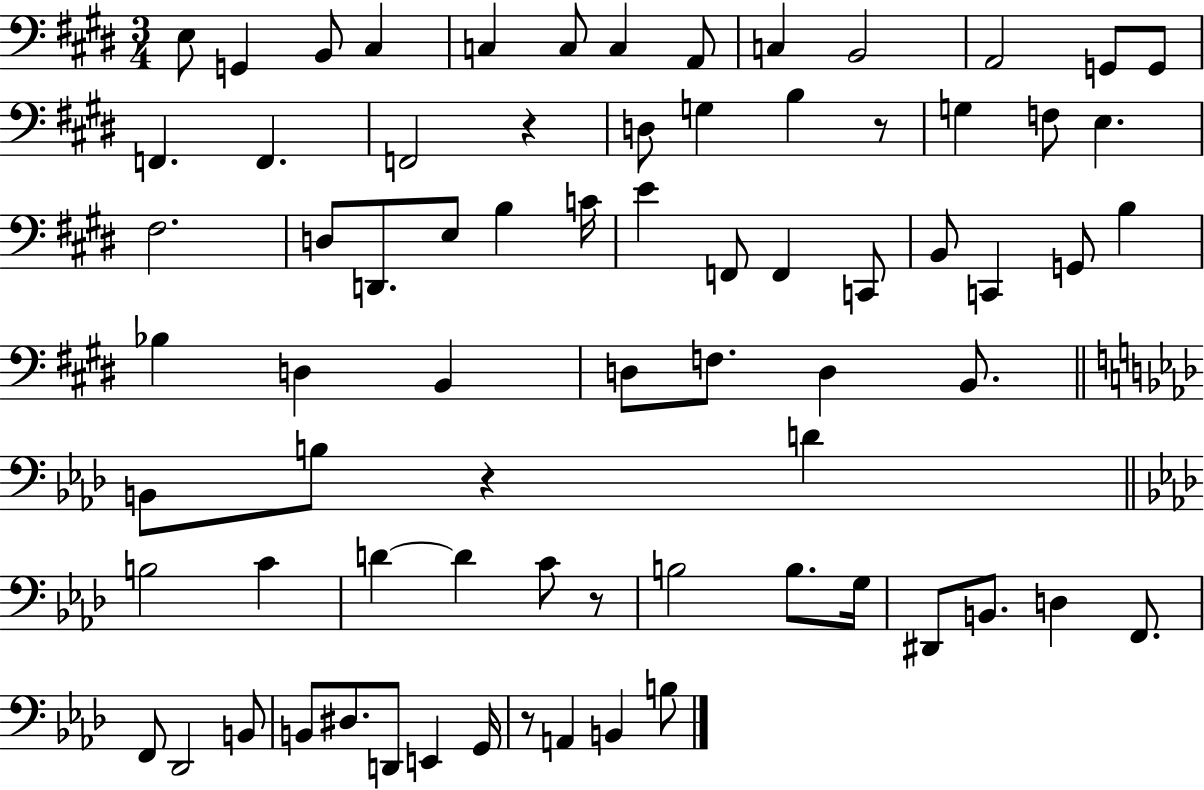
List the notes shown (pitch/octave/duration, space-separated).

E3/e G2/q B2/e C#3/q C3/q C3/e C3/q A2/e C3/q B2/h A2/h G2/e G2/e F2/q. F2/q. F2/h R/q D3/e G3/q B3/q R/e G3/q F3/e E3/q. F#3/h. D3/e D2/e. E3/e B3/q C4/s E4/q F2/e F2/q C2/e B2/e C2/q G2/e B3/q Bb3/q D3/q B2/q D3/e F3/e. D3/q B2/e. B2/e B3/e R/q D4/q B3/h C4/q D4/q D4/q C4/e R/e B3/h B3/e. G3/s D#2/e B2/e. D3/q F2/e. F2/e Db2/h B2/e B2/e D#3/e. D2/e E2/q G2/s R/e A2/q B2/q B3/e